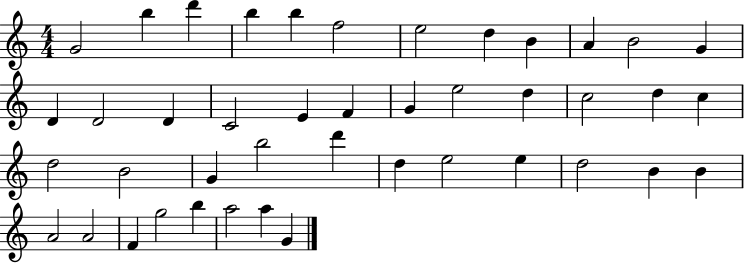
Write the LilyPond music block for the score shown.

{
  \clef treble
  \numericTimeSignature
  \time 4/4
  \key c \major
  g'2 b''4 d'''4 | b''4 b''4 f''2 | e''2 d''4 b'4 | a'4 b'2 g'4 | \break d'4 d'2 d'4 | c'2 e'4 f'4 | g'4 e''2 d''4 | c''2 d''4 c''4 | \break d''2 b'2 | g'4 b''2 d'''4 | d''4 e''2 e''4 | d''2 b'4 b'4 | \break a'2 a'2 | f'4 g''2 b''4 | a''2 a''4 g'4 | \bar "|."
}